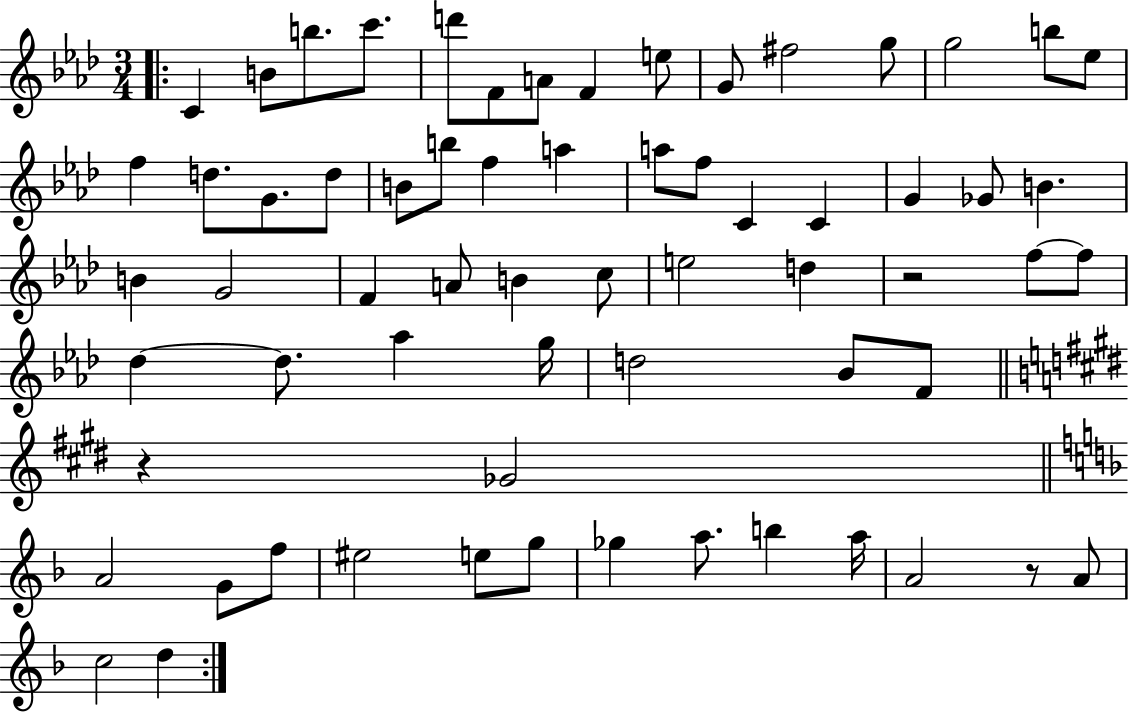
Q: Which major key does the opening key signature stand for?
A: Ab major